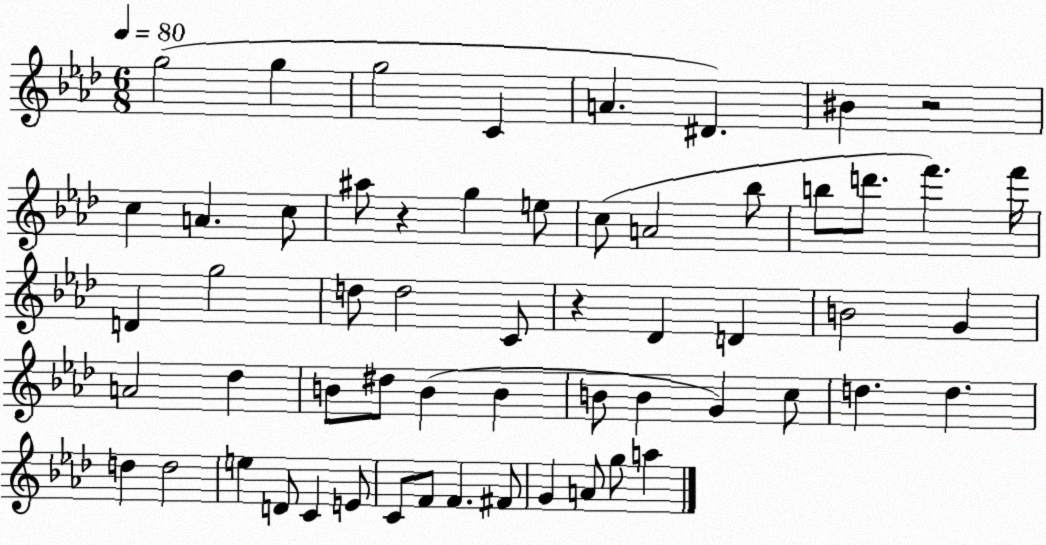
X:1
T:
M:6/8
L:1/8
Q:1/4=80
K:Ab
(g4 g2 | g4 C2 | =A3 ^D3) | ^B2 z4 |
c2 =A3 c | ^a z2 g2 =e | (c =A4 b | =b =d'3/2 f'3) f'/2 |
=D2 g4 | =d =d4 C | z2 D2 =D2 | =B4 G2 |
=A4 d2 | =B ^d (=B2 =B2 | =B =B2 G2) c | =d3 =d3 |
=d2 =d4 | =e2 =D C2 =E | C F F3 ^F | G2 =A g =a2 |]